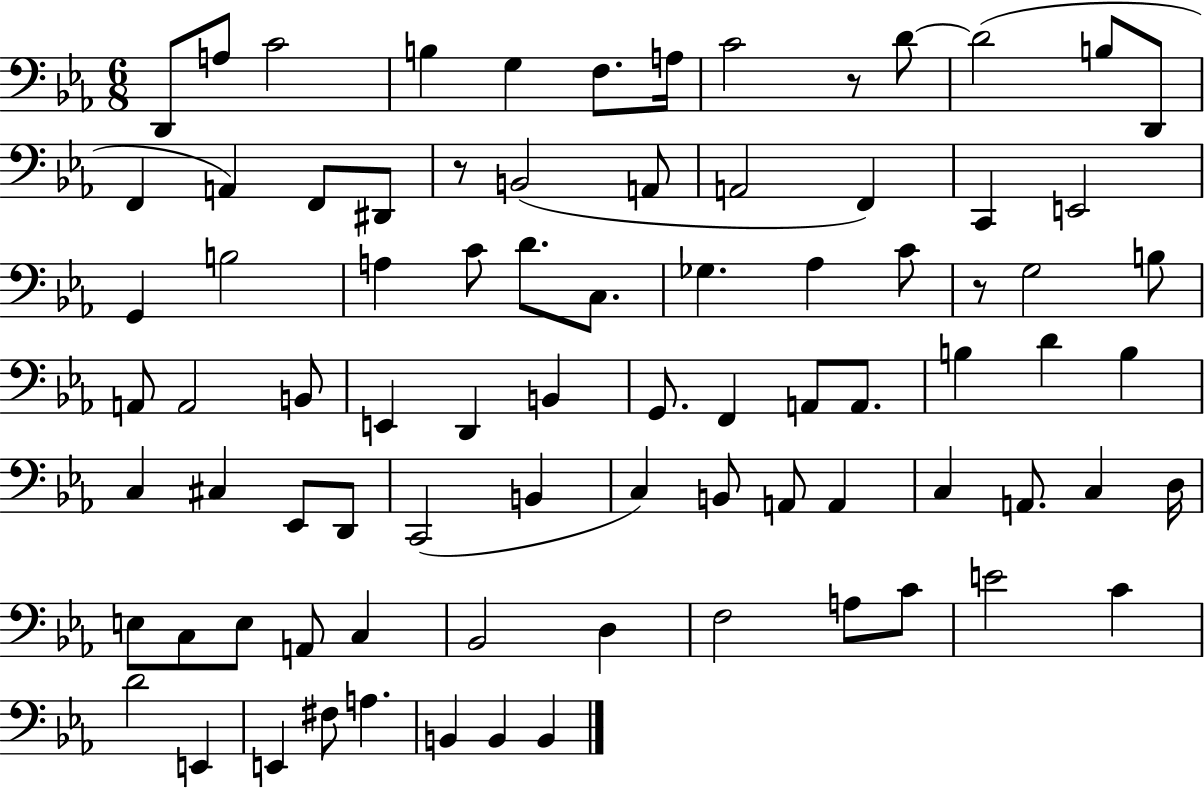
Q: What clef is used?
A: bass